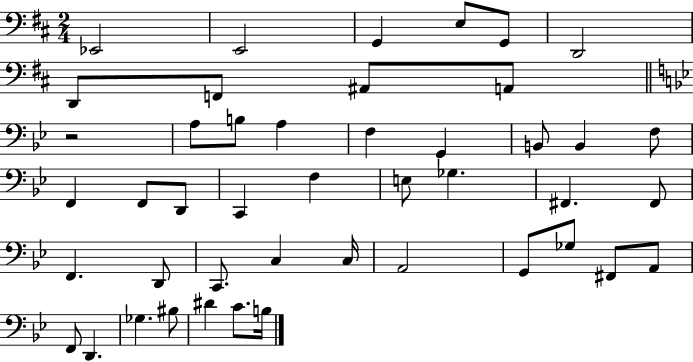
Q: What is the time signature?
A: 2/4